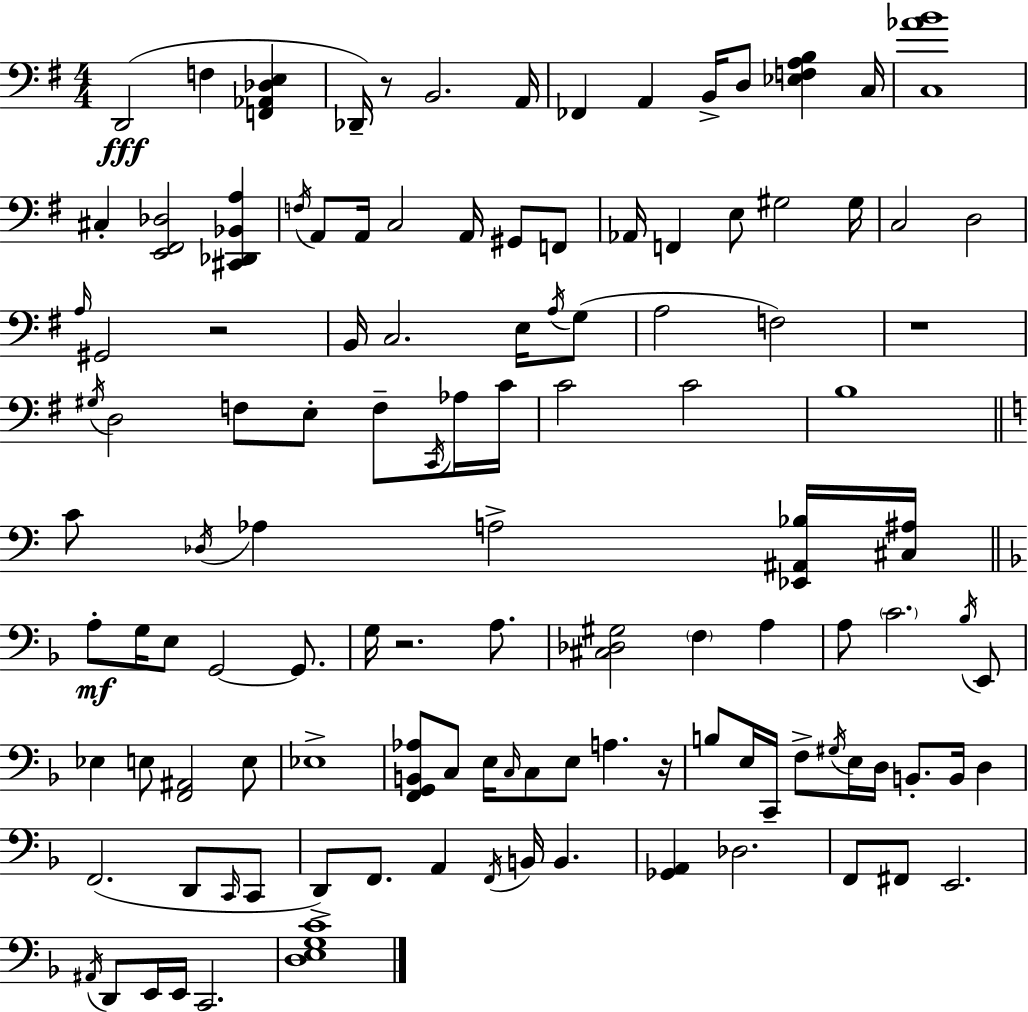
D2/h F3/q [F2,Ab2,Db3,E3]/q Db2/s R/e B2/h. A2/s Fb2/q A2/q B2/s D3/e [Eb3,F3,A3,B3]/q C3/s [C3,Ab4,B4]/w C#3/q [E2,F#2,Db3]/h [C#2,Db2,Bb2,A3]/q {F3/s} A2/e A2/s C3/h A2/s G#2/e F2/e Ab2/s F2/q E3/e G#3/h G#3/s C3/h D3/h {A3/s} G#2/h R/h B2/s C3/h. E3/s {A3/s} G3/e A3/h F3/h R/w {G#3/s} D3/h F3/e E3/e F3/e {C2/s} Ab3/s C4/s C4/h C4/h B3/w C4/e {Db3/s} Ab3/q A3/h [Eb2,A#2,Bb3]/s [C#3,A#3]/s A3/e G3/s E3/e G2/h G2/e. G3/s R/h. A3/e. [C#3,Db3,G#3]/h F3/q A3/q A3/e C4/h. {Bb3/s} E2/e Eb3/q E3/e [F2,A#2]/h E3/e Eb3/w [F2,G2,B2,Ab3]/e C3/e E3/s {C3/s} C3/e E3/e A3/q. R/s B3/e E3/s C2/s F3/e {G#3/s} E3/s D3/s B2/e. B2/s D3/q F2/h. D2/e {C2/s} C2/e D2/e F2/e. A2/q {F2/s} B2/s B2/q. [Gb2,A2]/q Db3/h. F2/e F#2/e E2/h. {A#2/s} D2/e E2/s E2/s C2/h. [D3,E3,G3,C4]/w